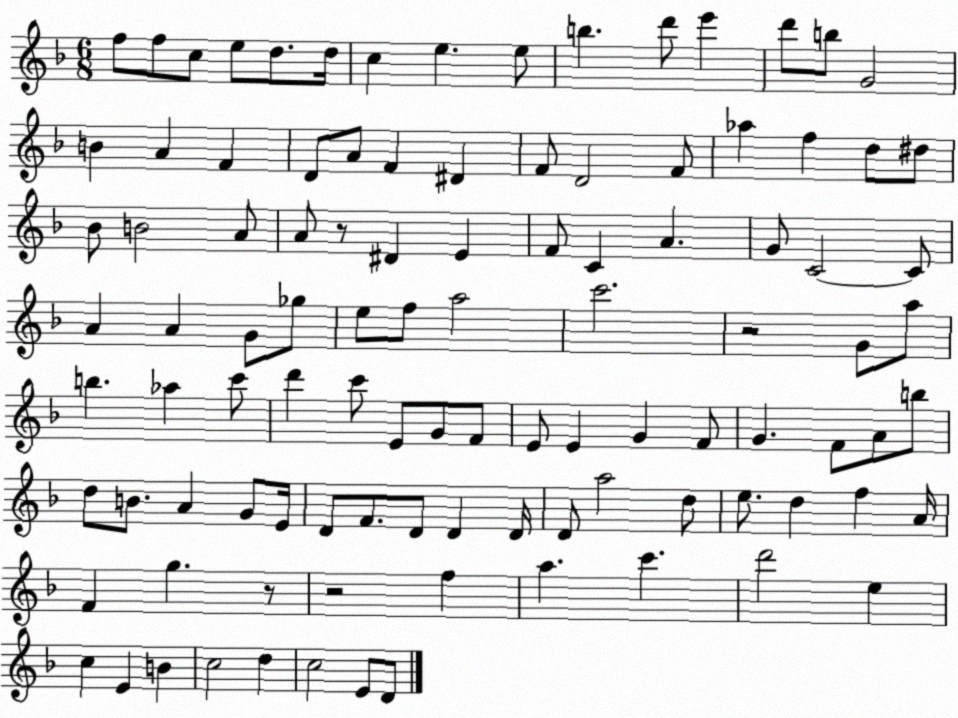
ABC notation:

X:1
T:
M:6/8
L:1/8
K:F
f f c e d3/2 d/2 | c2 e3 e | =b3 d' e'2 | d' =b G4 |
=B2 A2 F2 | D A F2 ^D2 | F D4 F | _a2 f2 d ^d |
B =B4 A | A z ^D2 E2 | F C2 A3 | G C4- C |
A2 A2 G _g | e f a4 | c'6 | z4 G a |
=b3 _a2 c' | d'2 c' E G F | E E2 G2 F | G3 F A =b |
d =B3/2 A2 G E/2 | D F3/2 D D2 D/2 | D a4 d | e3/2 d2 f2 A/2 |
F2 g3 z | z4 f2 | a3 c'3 | d'4 e2 |
c2 E2 =B2 | c4 d2 | c4 E D |]